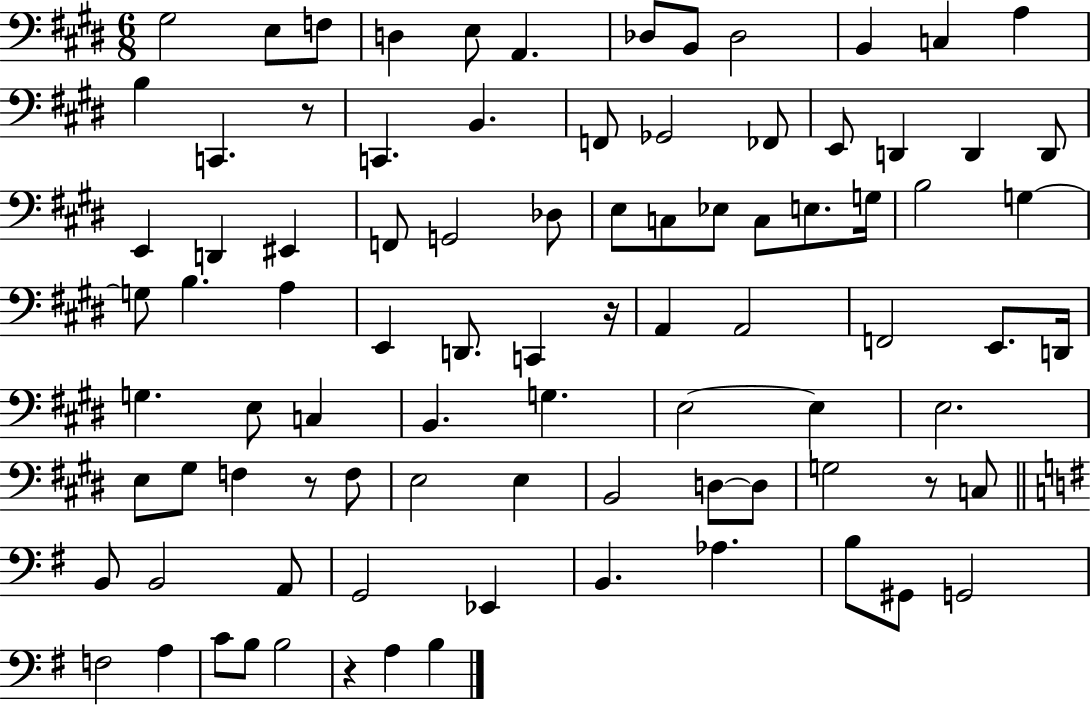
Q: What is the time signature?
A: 6/8